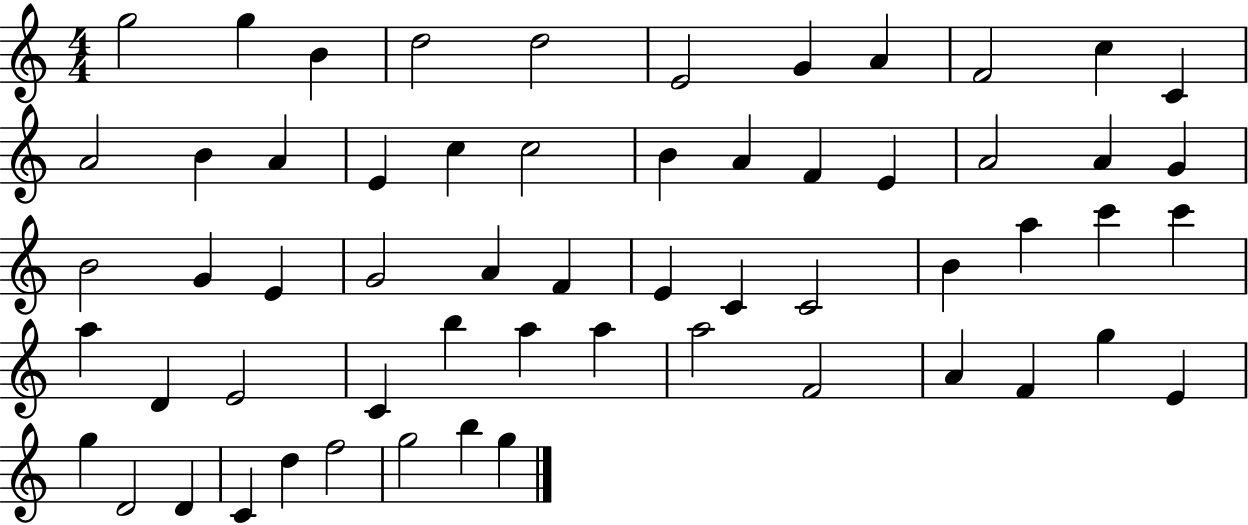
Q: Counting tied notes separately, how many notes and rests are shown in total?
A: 59